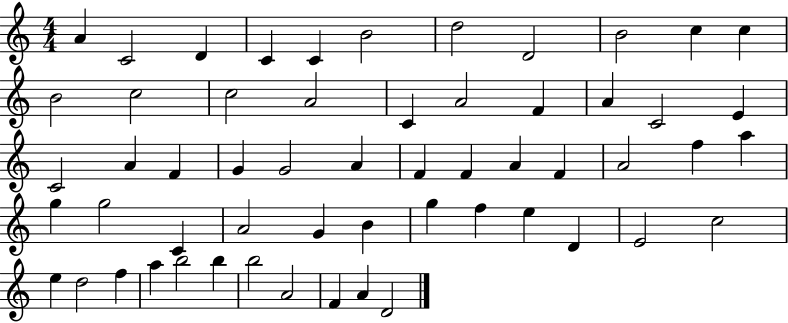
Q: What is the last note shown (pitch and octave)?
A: D4